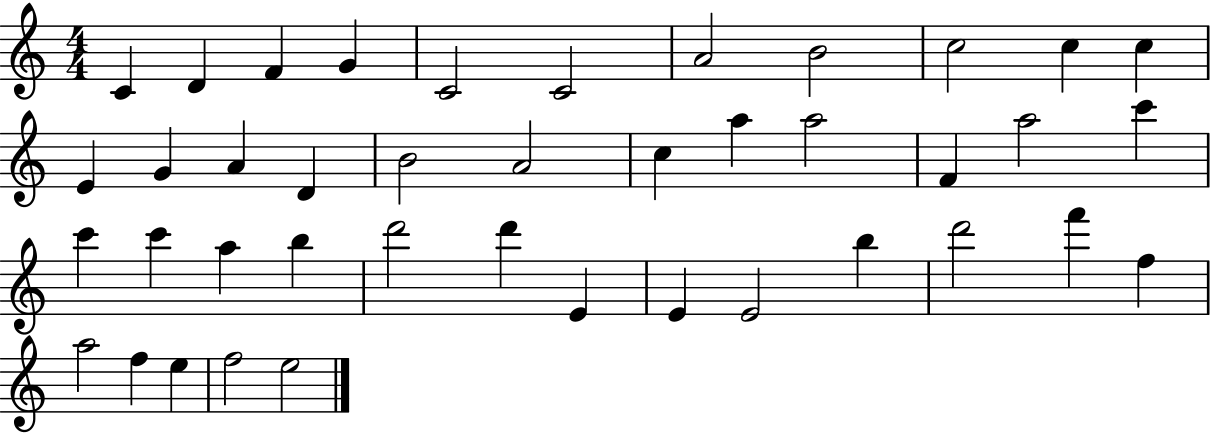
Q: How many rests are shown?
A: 0